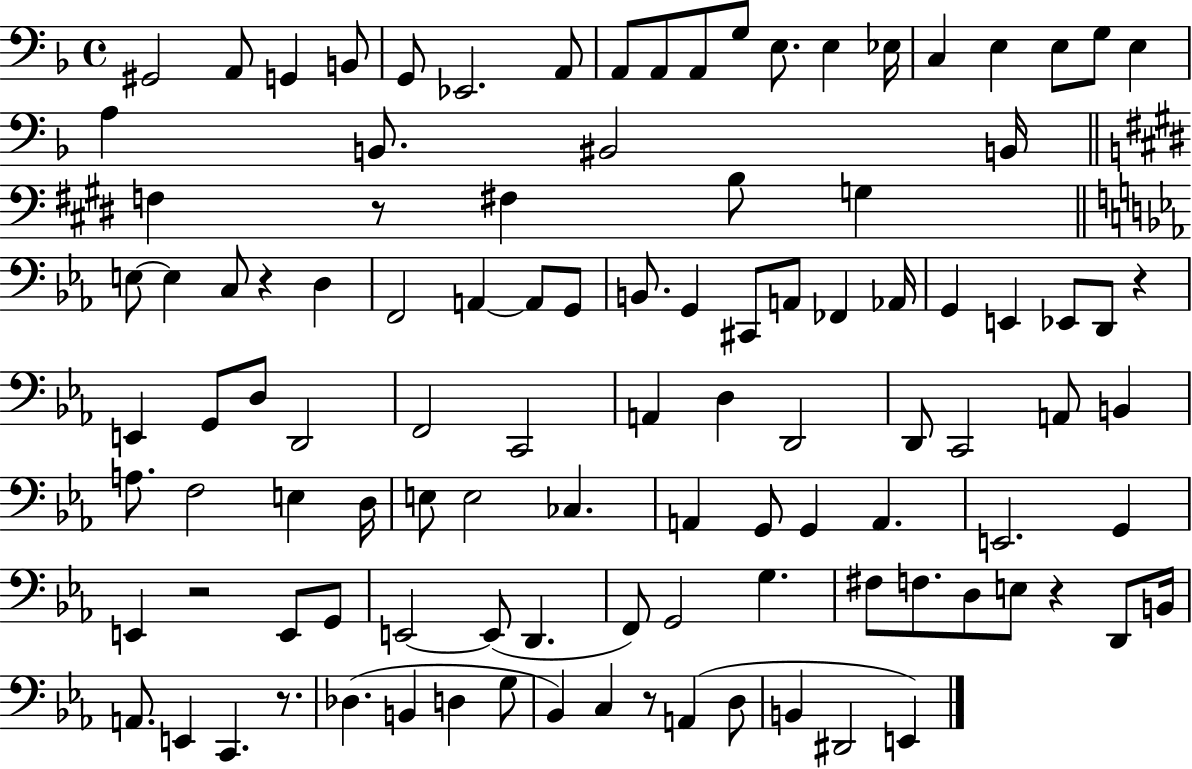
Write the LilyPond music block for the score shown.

{
  \clef bass
  \time 4/4
  \defaultTimeSignature
  \key f \major
  gis,2 a,8 g,4 b,8 | g,8 ees,2. a,8 | a,8 a,8 a,8 g8 e8. e4 ees16 | c4 e4 e8 g8 e4 | \break a4 b,8. bis,2 b,16 | \bar "||" \break \key e \major f4 r8 fis4 b8 g4 | \bar "||" \break \key ees \major e8~ e4 c8 r4 d4 | f,2 a,4~ a,8 g,8 | b,8. g,4 cis,8 a,8 fes,4 aes,16 | g,4 e,4 ees,8 d,8 r4 | \break e,4 g,8 d8 d,2 | f,2 c,2 | a,4 d4 d,2 | d,8 c,2 a,8 b,4 | \break a8. f2 e4 d16 | e8 e2 ces4. | a,4 g,8 g,4 a,4. | e,2. g,4 | \break e,4 r2 e,8 g,8 | e,2~ e,8( d,4. | f,8) g,2 g4. | fis8 f8. d8 e8 r4 d,8 b,16 | \break a,8. e,4 c,4. r8. | des4.( b,4 d4 g8 | bes,4) c4 r8 a,4( d8 | b,4 dis,2 e,4) | \break \bar "|."
}